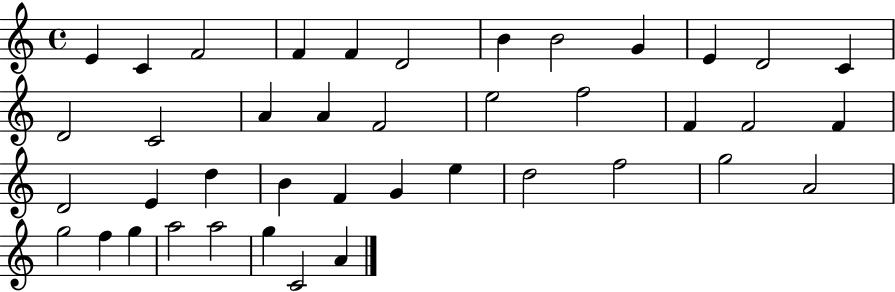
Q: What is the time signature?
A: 4/4